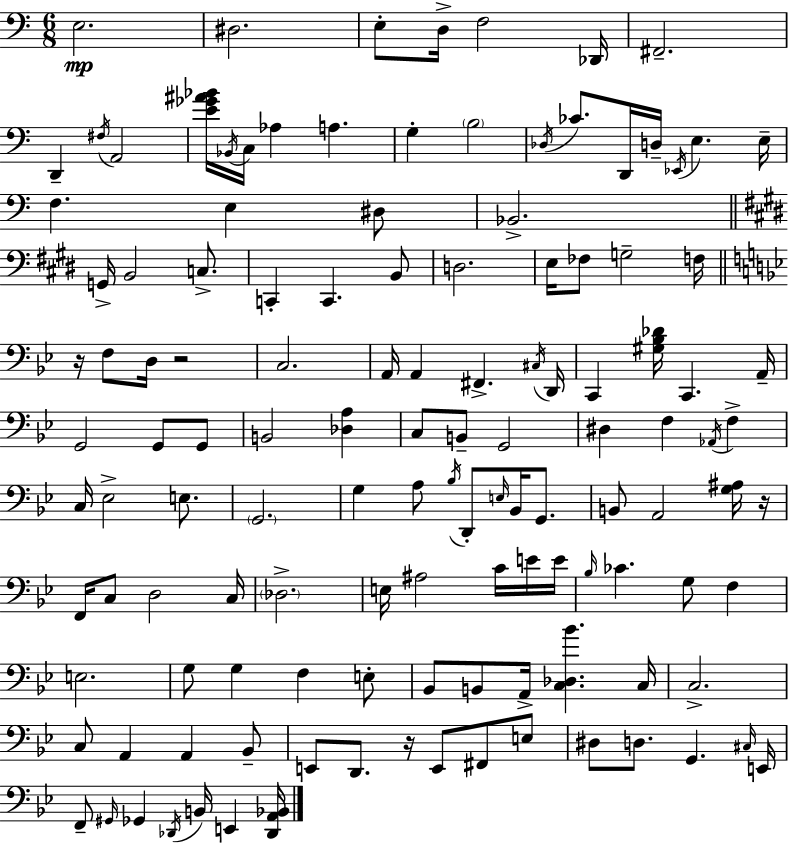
E3/h. D#3/h. E3/e D3/s F3/h Db2/s F#2/h. D2/q {F#3/s} A2/h [E4,Gb4,A#4,Bb4]/s {Bb2/s} C3/s Ab3/q A3/q. G3/q B3/h {Db3/s} Cb4/e. D2/s D3/s {Eb2/s} E3/q. E3/s F3/q. E3/q D#3/e Bb2/h. G2/s B2/h C3/e. C2/q C2/q. B2/e D3/h. E3/s Fb3/e G3/h F3/s R/s F3/e D3/s R/h C3/h. A2/s A2/q F#2/q. {C#3/s} D2/s C2/q [G#3,Bb3,Db4]/s C2/q. A2/s G2/h G2/e G2/e B2/h [Db3,A3]/q C3/e B2/e G2/h D#3/q F3/q {Ab2/s} F3/q C3/s Eb3/h E3/e. G2/h. G3/q A3/e {Bb3/s} D2/e {E3/s} Bb2/s G2/e. B2/e A2/h [G3,A#3]/s R/s F2/s C3/e D3/h C3/s Db3/h. E3/s A#3/h C4/s E4/s E4/s {Bb3/s} Cb4/q. G3/e F3/q E3/h. G3/e G3/q F3/q E3/e Bb2/e B2/e A2/s [C3,Db3,Bb4]/q. C3/s C3/h. C3/e A2/q A2/q Bb2/e E2/e D2/e. R/s E2/e F#2/e E3/e D#3/e D3/e. G2/q. {C#3/s} E2/s F2/e {G#2/s} Gb2/q {Db2/s} B2/s E2/q [Db2,A2,Bb2]/s